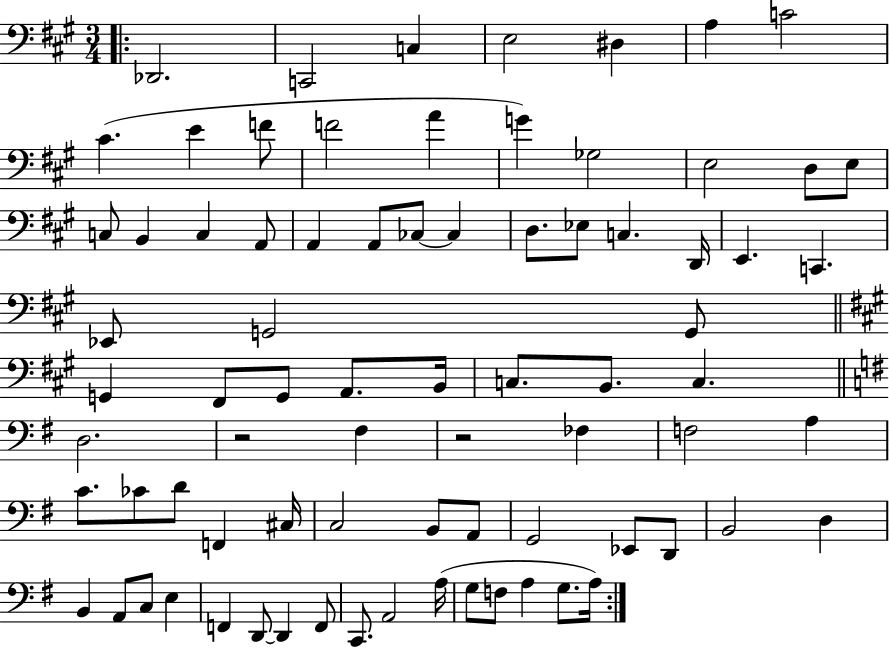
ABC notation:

X:1
T:
M:3/4
L:1/8
K:A clef=bass
|: _D,,6 | =C,,4 =C,2 | E,4 ^D,2 | A,2 =C4 |
(C3 E2 =F | =F4 A2 | =G2) _G,4 | E,4 D, E, |
=C, B,,2 =C,2 A,, | A,,2 A,, _C,- _C,2 | D,3/2 _E, =C,3 D,,/2 | E,,3 =C,,3 |
_E,, =G,,4 =G,, ||
K:A clef=bass
=G,,2 F,, =G,, A,,3/2 B,,/2 | =C,3/2 B,,3/2 =C,3 ||
K:Em clef=bass
D,6 | z4 F,2 | z4 _F,2 | =F,4 A,2 |
C3/2 _C D =F,,2 ^C,/2 | C,4 B,, A,, | G,,4 _E,, D,, | B,,4 D,2 |
B,,2 A,, C, E,2 | =F,,2 D,,- D,,2 =F,, | C,,3/2 A,,4 (A,/2 | G, =F, A,2 G,3/2 A,/2) :|